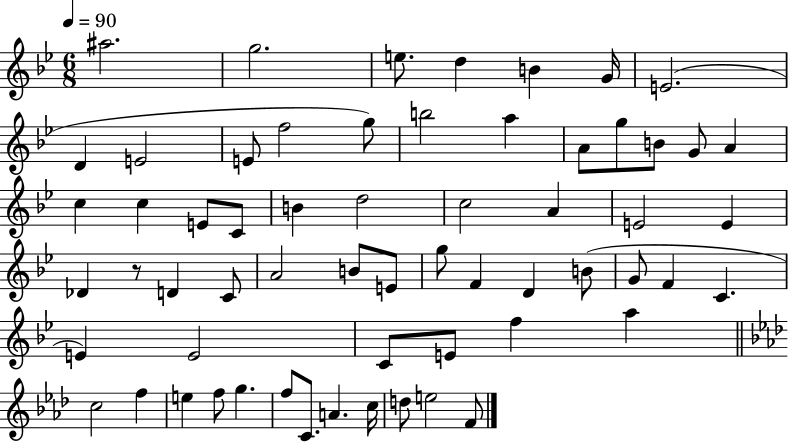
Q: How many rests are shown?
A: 1